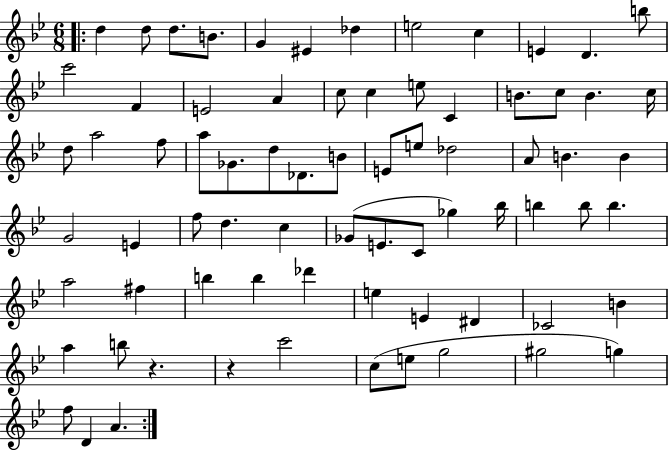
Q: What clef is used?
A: treble